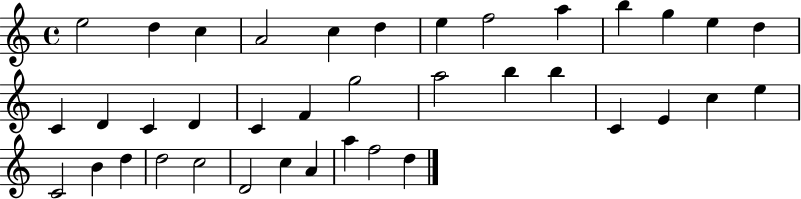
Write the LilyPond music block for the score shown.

{
  \clef treble
  \time 4/4
  \defaultTimeSignature
  \key c \major
  e''2 d''4 c''4 | a'2 c''4 d''4 | e''4 f''2 a''4 | b''4 g''4 e''4 d''4 | \break c'4 d'4 c'4 d'4 | c'4 f'4 g''2 | a''2 b''4 b''4 | c'4 e'4 c''4 e''4 | \break c'2 b'4 d''4 | d''2 c''2 | d'2 c''4 a'4 | a''4 f''2 d''4 | \break \bar "|."
}